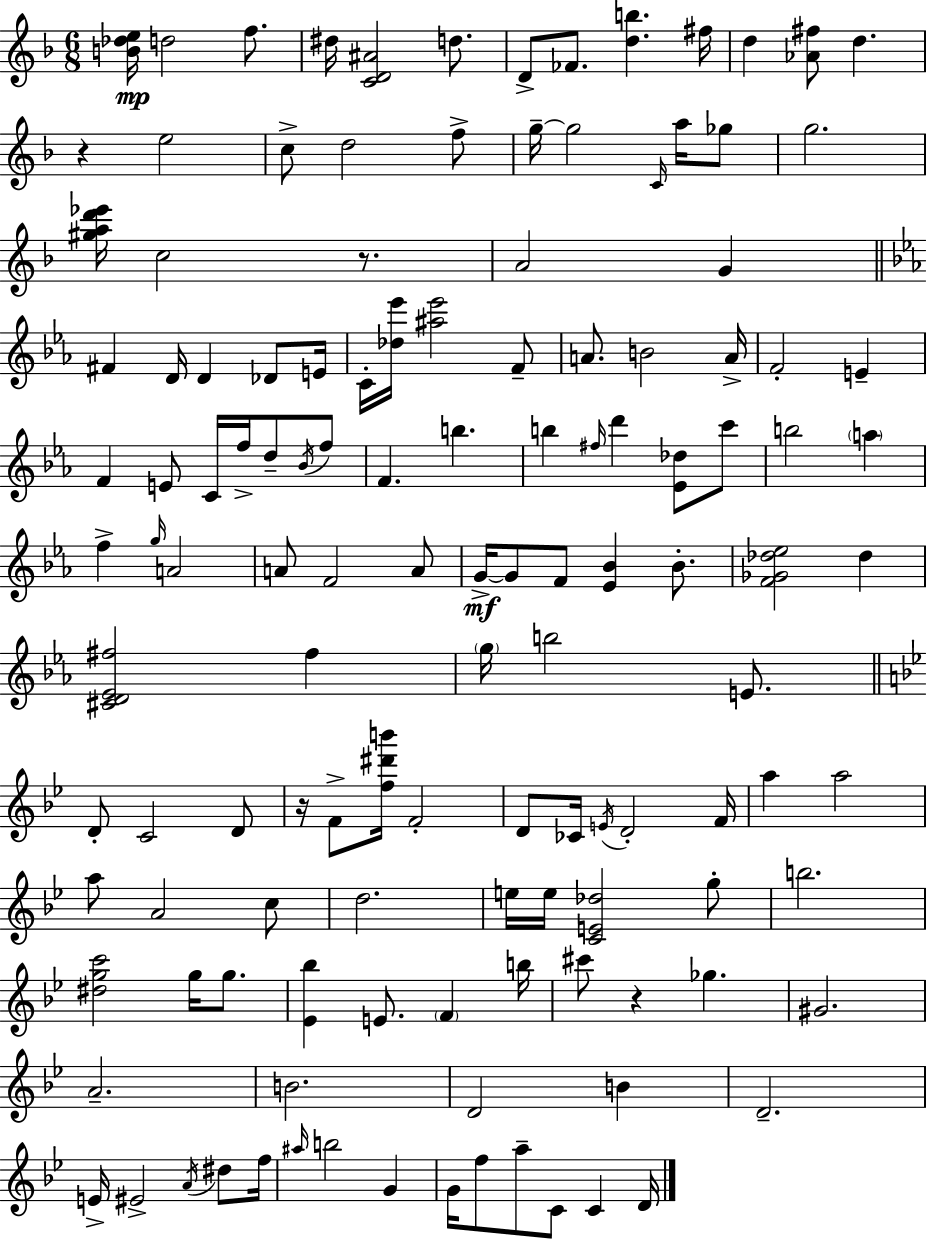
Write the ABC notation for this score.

X:1
T:
M:6/8
L:1/8
K:Dm
!mp![=B_de]/2 =d4 f3/2 | ^d/2 [C=D^A]4 =d3/2 | !accent!D _F3/2 [d=b]3 ^f/2 | d2 [_A^f] d3 |
z2 e4 | !accent!c d4 !accent!f | !tenuto!g/2- g4 {C/2} a/2 _g | g6 |
[^gad'_e']/2 c4 z3/2 | A4 G2 ||
K:Eb
^F2 D/2 D2 _D =E/2 | .C/2 [_de']/2 [^ae']4 !tenuto!F | =A3/2 =B4 !accent!=A/2 | .F4 !tenuto!=E2 |
F2 =E C/2 !accent!f/2 !tenuto!d {/B/2} f | F3 =b3 | =b2 {^f/2} d'2 [E_d] c' | =b4 =a2 |
!accent!f2 {g/2} =A4 | =A F4 =A | !mf!!accent!G/2- G F [EB]2 .B3/2 | [F_G_de]4 _d2 |
[^CDE^f]4 ^f2 | g/2 =b4 =E3/2 ||
K:Bb
.D C4 D | z/2 !accent!F [f^d'=b']/2 .F4 | D _C/2 {/=E/2} .D4 F/2 | a2 a4 |
a A4 c | d6 | =e/2 =e/2 [C=E_d]4 .g | =b6 |
[^dgc']4 g/2 g3/2 | [Eb]2 =E3/2 F2 =b/2 | ^c' z2 _g3 | ^G6 |
!tenuto!A6 | =B6 | D4 =B2 | !tenuto!D6 |
!accent!=E/2 !accent!^E4 {/A/2} ^d f/2 | {^a/2} =b4 G2 | G/2 f !tenuto!a C C2 D/2 |]